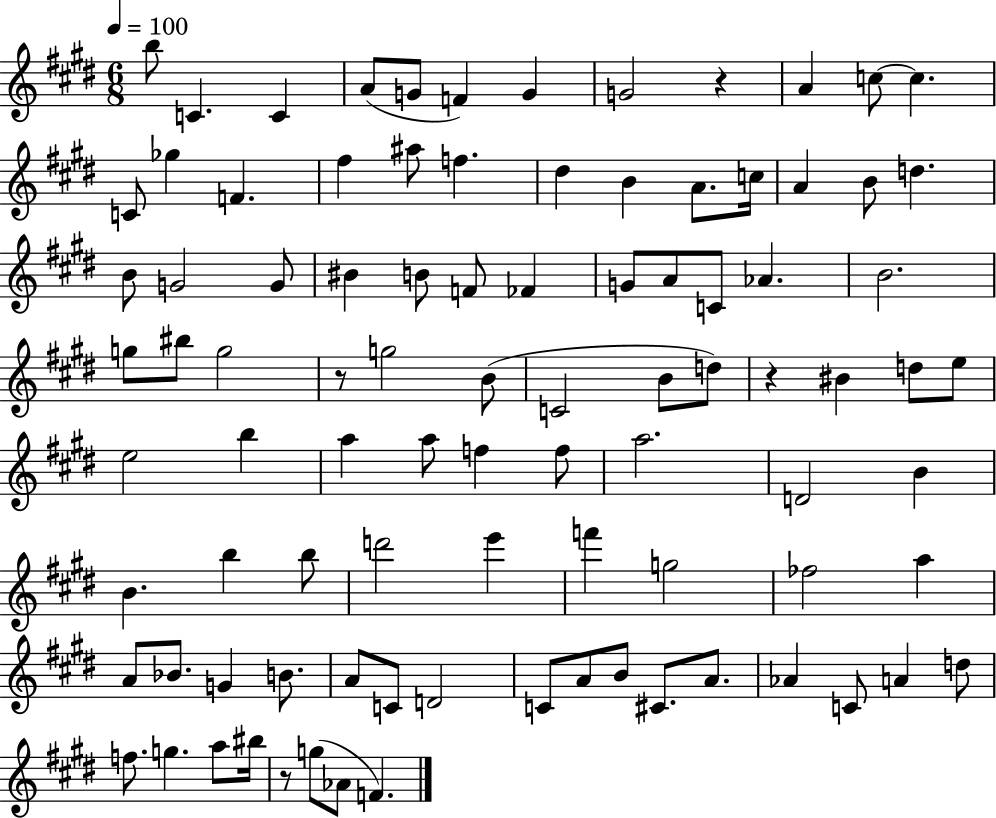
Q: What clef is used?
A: treble